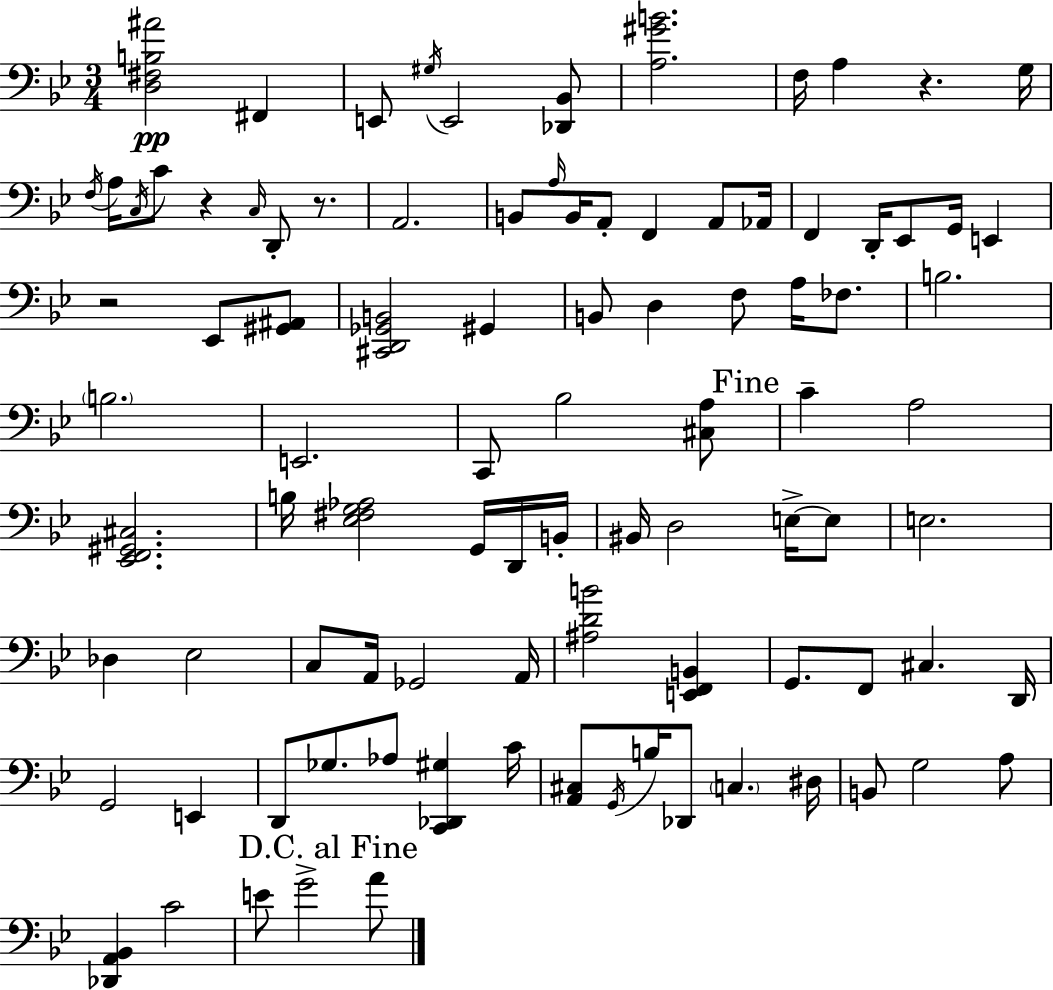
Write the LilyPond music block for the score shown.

{
  \clef bass
  \numericTimeSignature
  \time 3/4
  \key g \minor
  <d fis b ais'>2\pp fis,4 | e,8 \acciaccatura { gis16 } e,2 <des, bes,>8 | <a gis' b'>2. | f16 a4 r4. g16 | \break \acciaccatura { f16 } a16 \acciaccatura { c16 } c'8 r4 \grace { c16 } d,8-. r8. | a,2. | b,8 \grace { a16 } b,16 a,8-. f,4 a,8 aes,16 | f,4 d,16-. ees,8 g,16 e,4 | \break r2 ees,8 <gis, ais,>8 | <cis, d, ges, b,>2 gis,4 | b,8 d4 f8 a16 fes8. | b2. | \break \parenthesize b2. | e,2. | c,8 bes2 <cis a>8 | \once \override Score.RehearsalMark.break-visibility = #begin-of-line-invisible \once \override Score.RehearsalMark.self-alignment-X = #RIGHT \mark "Fine" c'4-- a2 | \break <ees, f, gis, cis>2. | b16 <ees fis g aes>2 g,16 d,16 b,16-. | bis,16 d2 e16->~ e8 | e2. | \break des4 ees2 | c8 a,16 ges,2 a,16 | <ais d' b'>2 <e, f, b,>4 | g,8. f,8 cis4. d,16 | \break g,2 e,4 | d,8 ges8. aes8 <c, des, gis>4 c'16 | <a, cis>8 \acciaccatura { g,16 } b16 des,8 \parenthesize c4. dis16 | b,8 g2 a8 | \break <des, a, bes,>4 c'2 | e'8 g'2-> a'8 | \once \override Score.RehearsalMark.break-visibility = #begin-of-line-invisible \once \override Score.RehearsalMark.self-alignment-X = #RIGHT \mark "D.C. al Fine" \bar "|."
}